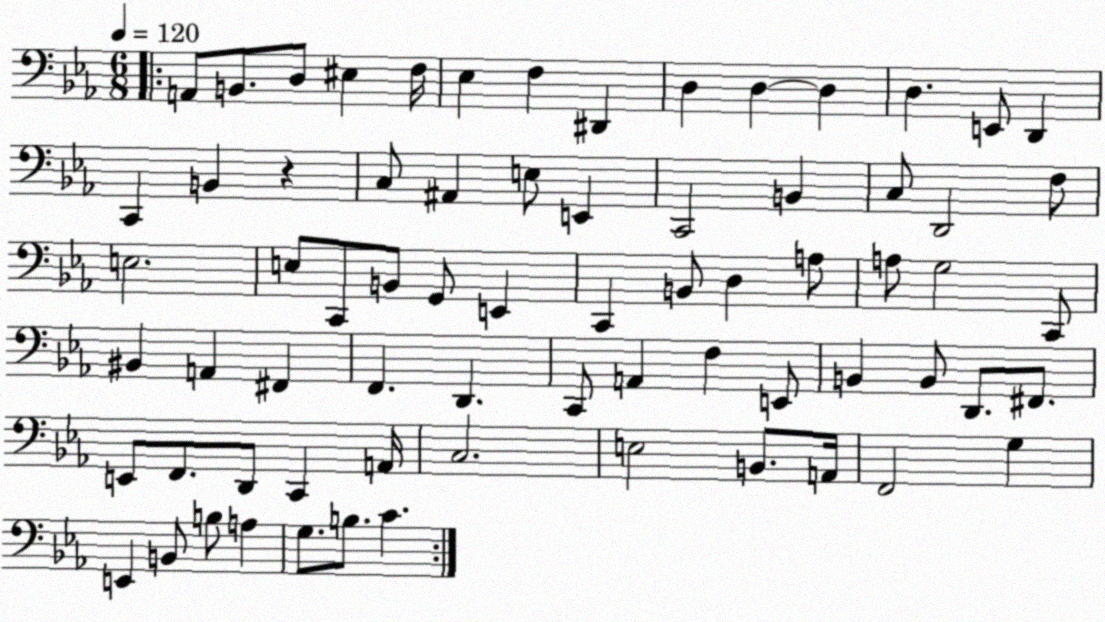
X:1
T:
M:6/8
L:1/8
Q:1/4=120
K:Eb clef=bass
|: =A,, =B,,3/2 D, ^E,2 F,/2 | E,2 F,2 ^D,,2 | D,2 D,2- D,2 | D,3 =E,, D,,2 |
C,,2 =B,,2 z2 | C, ^A,,2 =E, =E,,2 | C,,4 =B,,2 | C, D,,4 F, |
=E,6 | =E, C,, =B,, G,, =E,,2 | C,,2 =B,, D,2 =A, | =A, G,4 C,, |
^B,,2 =A,,2 ^F,,2 | F,,3 D,,3 | C,, =A,,2 F,2 =E,, | =B,,2 =B,, D,,3/2 ^F,,3/2 |
=E,, F,,3/2 D,, C,,2 =A,,/2 | C,6 | =E,4 =B,,3/2 =A,,/2 | F,,4 G,2 |
=E,,2 =B,, =B, =A,2 | G,3/2 =B,3/2 C3 :|